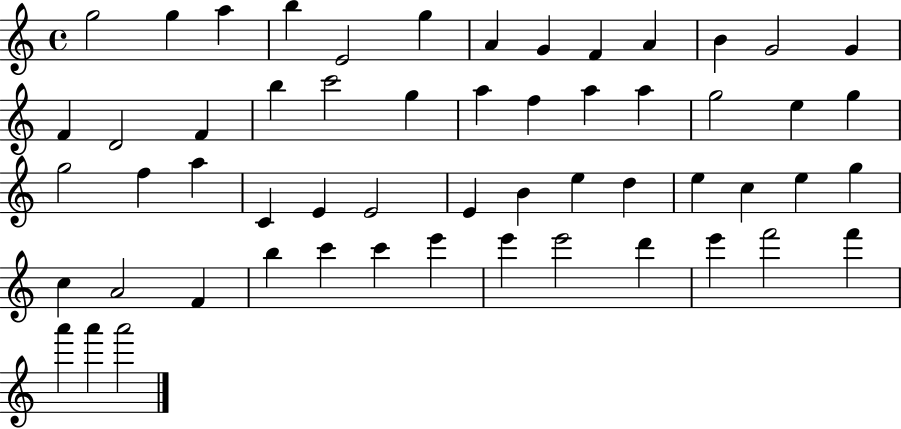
G5/h G5/q A5/q B5/q E4/h G5/q A4/q G4/q F4/q A4/q B4/q G4/h G4/q F4/q D4/h F4/q B5/q C6/h G5/q A5/q F5/q A5/q A5/q G5/h E5/q G5/q G5/h F5/q A5/q C4/q E4/q E4/h E4/q B4/q E5/q D5/q E5/q C5/q E5/q G5/q C5/q A4/h F4/q B5/q C6/q C6/q E6/q E6/q E6/h D6/q E6/q F6/h F6/q A6/q A6/q A6/h